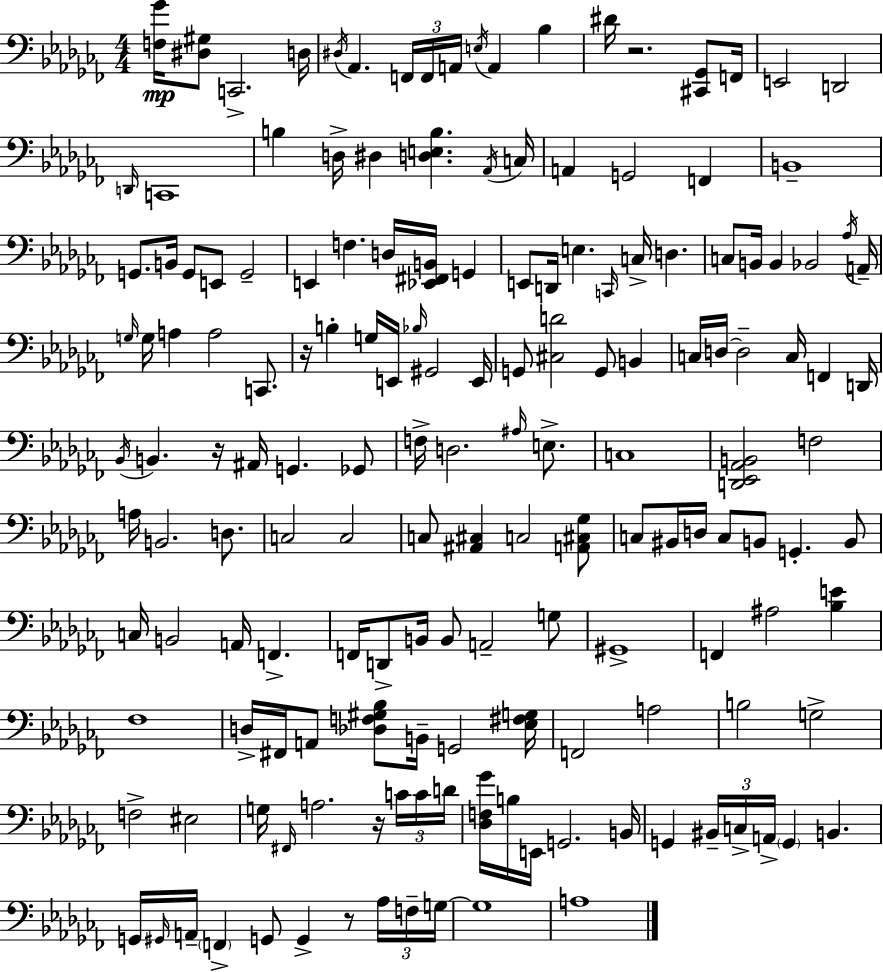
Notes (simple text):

[F3,Gb4]/s [D#3,G#3]/e C2/h. D3/s {D#3/s} Ab2/q. 3(F2/s F2/s A2/s) {E3/s} A2/q Bb3/q D#4/s R/h. [C#2,Gb2]/e F2/s E2/h D2/h {D2/s} C2/w B3/q D3/s D#3/q [D3,E3,B3]/q. {Ab2/s} C3/s A2/q G2/h F2/q B2/w G2/e. B2/s G2/e E2/e G2/h E2/q F3/q. D3/s [Eb2,F#2,B2]/s G2/q E2/e D2/s E3/q. {C2/s} C3/s D3/q. C3/e B2/s B2/q Bb2/h {Ab3/s} A2/s {G3/s} G3/s A3/q A3/h C2/e. R/s B3/q G3/s E2/s {Bb3/s} G#2/h E2/s G2/e [C#3,D4]/h G2/e B2/q C3/s D3/s D3/h C3/s F2/q D2/s {Bb2/s} B2/q. R/s A#2/s G2/q. Gb2/e F3/s D3/h. {A#3/s} E3/e. C3/w [D2,Eb2,Ab2,B2]/h F3/h A3/s B2/h. D3/e. C3/h C3/h C3/e [A#2,C#3]/q C3/h [A2,C#3,Gb3]/e C3/e B#2/s D3/s C3/e B2/e G2/q. B2/e C3/s B2/h A2/s F2/q. F2/s D2/e B2/s B2/e A2/h G3/e G#2/w F2/q A#3/h [Bb3,E4]/q Fb3/w D3/s F#2/s A2/e [Db3,F3,G#3,Bb3]/e B2/s G2/h [Eb3,F#3,G3]/s F2/h A3/h B3/h G3/h F3/h E#3/h G3/s {F#2/s} A3/h. R/s 3(C4/s C4/s D4/s) [Db3,F3,Gb4]/s B3/s E2/s G2/h. B2/s G2/q 3(B#2/s C3/s A2/s) G2/q B2/q. G2/s {G#2/s} A2/s F2/q G2/e G2/q R/e 3(Ab3/s F3/s G3/s) G3/w A3/w